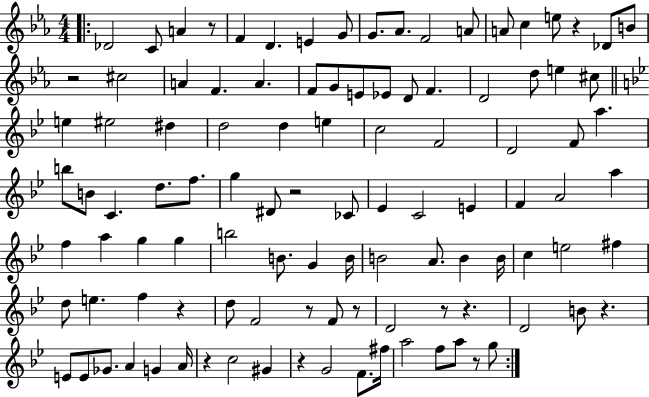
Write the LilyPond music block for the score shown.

{
  \clef treble
  \numericTimeSignature
  \time 4/4
  \key ees \major
  \repeat volta 2 { \bar ".|:" des'2 c'8 a'4 r8 | f'4 d'4. e'4 g'8 | g'8. aes'8. f'2 a'8 | a'8 c''4 e''8 r4 des'8 b'8 | \break r2 cis''2 | a'4 f'4. a'4. | f'8 g'8 e'8 ees'8 d'8 f'4. | d'2 d''8 e''4 cis''8 | \break \bar "||" \break \key g \minor e''4 eis''2 dis''4 | d''2 d''4 e''4 | c''2 f'2 | d'2 f'8 a''4. | \break b''8 b'8 c'4. d''8. f''8. | g''4 dis'8 r2 ces'8 | ees'4 c'2 e'4 | f'4 a'2 a''4 | \break f''4 a''4 g''4 g''4 | b''2 b'8. g'4 b'16 | b'2 a'8. b'4 b'16 | c''4 e''2 fis''4 | \break d''8 e''4. f''4 r4 | d''8 f'2 r8 f'8 r8 | d'2 r8 r4. | d'2 b'8 r4. | \break e'8 e'8 ges'8. a'4 g'4 a'16 | r4 c''2 gis'4 | r4 g'2 f'8. fis''16 | a''2 f''8 a''8 r8 g''8 | \break }
}